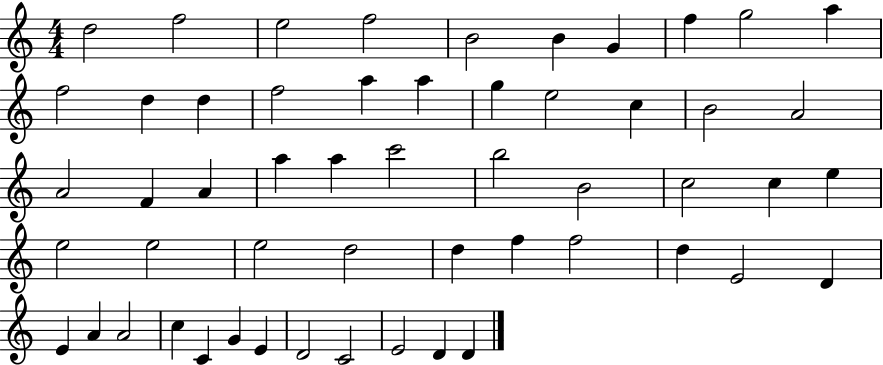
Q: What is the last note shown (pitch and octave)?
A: D4